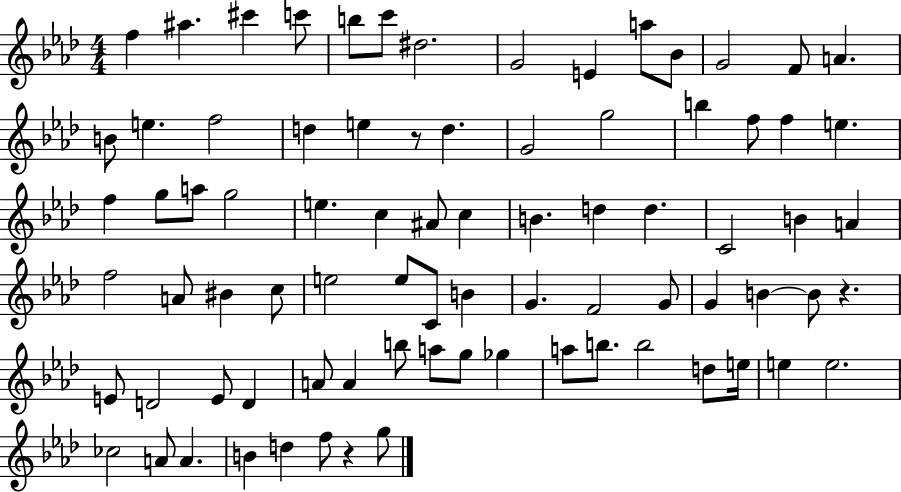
X:1
T:
M:4/4
L:1/8
K:Ab
f2 ^a3 ^c'2 =c' | =b c' ^d6 | G4 =E2 =a B | G4 F =A3 |
=B =e3 f4 | =d2 =e2 z =d3 | G4 g4 | =b2 f f2 =e3 |
f2 g =a g4 | =e3 c2 ^A c2 | =B3 =d2 =d3 | C4 =B2 =A2 |
f4 =A ^B2 c | =e4 =e C =B2 | G3 F4 G | G2 =B2- =B z3 |
=E =D4 =E =D2 | =A =A2 =b =a g _g2 | =a =b3/2 =b4 =d =e/2 | =e2 =e6 |
_c4 =A =A3 | =B2 =d2 f z2 g |]